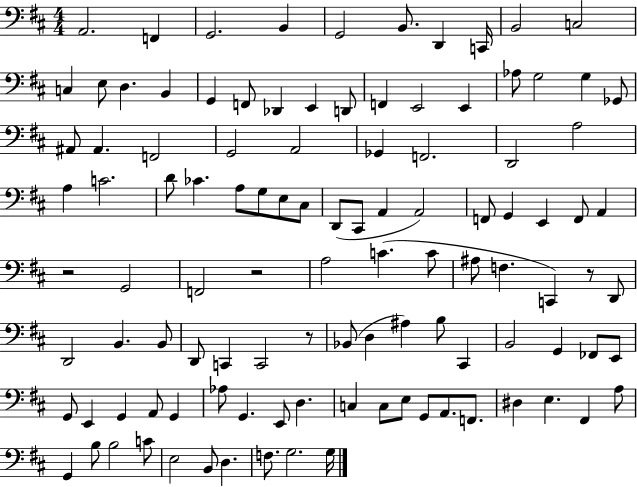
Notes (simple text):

A2/h. F2/q G2/h. B2/q G2/h B2/e. D2/q C2/s B2/h C3/h C3/q E3/e D3/q. B2/q G2/q F2/e Db2/q E2/q D2/e F2/q E2/h E2/q Ab3/e G3/h G3/q Gb2/e A#2/e A#2/q. F2/h G2/h A2/h Gb2/q F2/h. D2/h A3/h A3/q C4/h. D4/e Cb4/q. A3/e G3/e E3/e C#3/e D2/e C#2/e A2/q A2/h F2/e G2/q E2/q F2/e A2/q R/h G2/h F2/h R/h A3/h C4/q. C4/e A#3/e F3/q. C2/q R/e D2/e D2/h B2/q. B2/e D2/e C2/q C2/h R/e Bb2/e D3/q A#3/q B3/e C#2/q B2/h G2/q Fb2/e E2/e G2/e E2/q G2/q A2/e G2/q Ab3/e G2/q. E2/e D3/q. C3/q C3/e E3/e G2/e A2/e. F2/e. D#3/q E3/q. F#2/q A3/e G2/q B3/e B3/h C4/e E3/h B2/e D3/q. F3/e. G3/h. G3/s